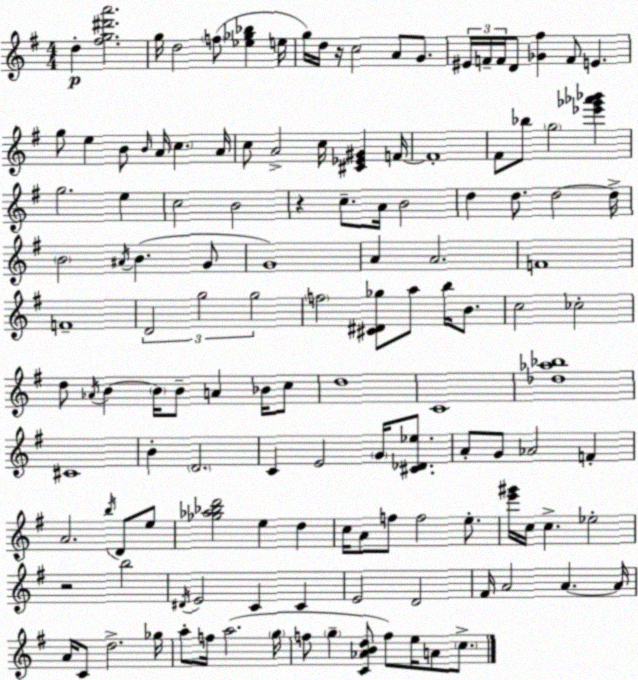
X:1
T:
M:4/4
L:1/8
K:Em
!p!.d2 [fg^d'a']6 | g/2 d4 (=f [_e_g_b]2 =e/2 | g/2) d/2 z/2 c4 A G3/2 | (3^E/2 !tenuto!=F/2 =F/2 D [_G^f]2 =F =E3 |
g e2 B {B/2} A/2 c3 A/2 | c !accent!A4 c/2 [^C_E^G]2 =F/2- | .=F8 | F _b g4 [_e'_g'_a'_b']2 |
g6 e2 | c4 B4 | z2 !tenuto!c3/2 A/2 B4 | d2 d3/2 d4- !accent!d/2 |
B4 {/^A/2} (B3 G | G8) | A2 A6 | =F8 |
!tenuto!=F8 | (3D4 g4 g4 | =f4 [^C^D_g] a b/2 B3/2 | c4 ._c4 |
d {/_A/2} B2- B/2 !tenuto!B =A2 _B/2 c | d8 | C8 | [_d_a_b]8 |
^C8 | .B2 D6 | C2 E4 G/2 [^C_D_e]3/2 | .A G _A4 .=F2 |
A6 {/b/2} D e | [_g_a_bd']4 e2 d2 | c/2 A =f =f4 .e3/2 | [e'^g']/2 c/2 !accent!c3 ._e4 |
z4 b4 | {/^D/2} E4 C2 C2 | E4 D4 | F/2 A4 A3- A/2 |
A/2 C !accent!d6 _g/2 | .a =f/2 (a6 g/2 | =f !tenuto!g2 [C_ABd] =f) e/2 =A !accent!c3/2 |]